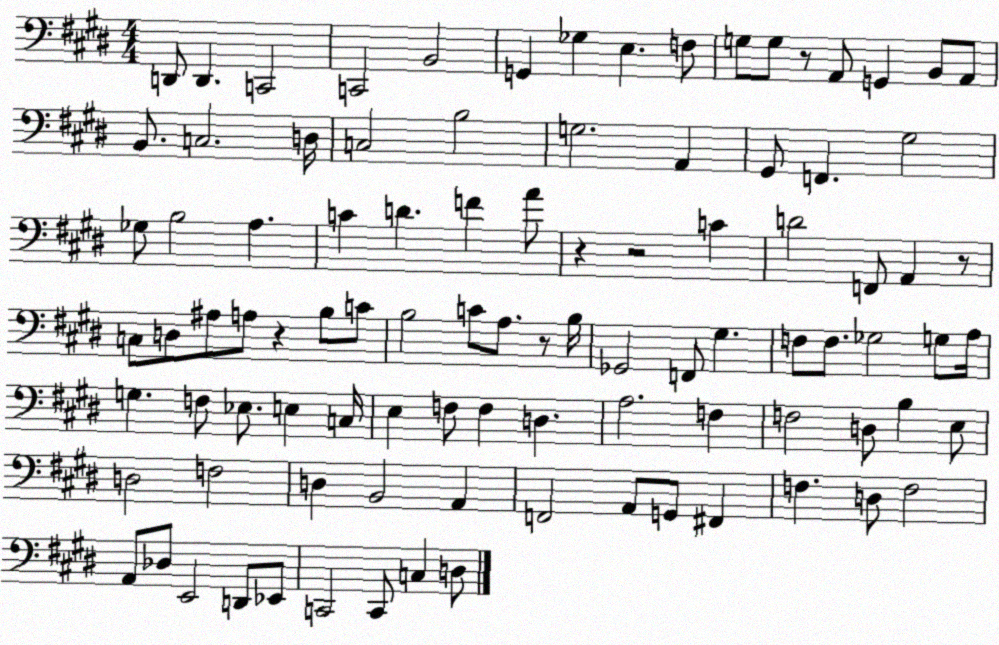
X:1
T:
M:4/4
L:1/8
K:E clef=bass
=D,, =D,,3 =C,,4 | =C,,4 B,,4 | =G,,2 _G,2 E,3 =F, | =G, =G, z A,, =G,,2 B,, A,, |
B,,3/2 =C,6 =D,/2 | =C,4 B,4 | =G,6 A,,2 | G,, =F,,3 G,4 |
_G, B,4 A,3 | =C2 =D3 =F2 A | z2 z4 =C2 | =D4 =F,, A,,2 z |
=C, =D, ^A, =A, z2 B, =C | B,4 =C A,3/2 z B,/2 | _G,,4 =F,, ^G,3 | =F, =F,3/2 _G,4 =G, A,/2 |
=G,3 =F, _E,3/2 =E,2 =C,/2 | E,2 =F, =F,2 =D,3 | A,6 =F,2 | =F,4 =D, B,2 E, |
=D,4 =F,4 | =D,2 B,,4 A,,2 | =F,,4 A,, =G,, ^F,,2 | =F,3 =D, =F,4 |
A,, _D, E,,4 =D,, _E,, | =C,,4 =C,, =C,2 =D, |]